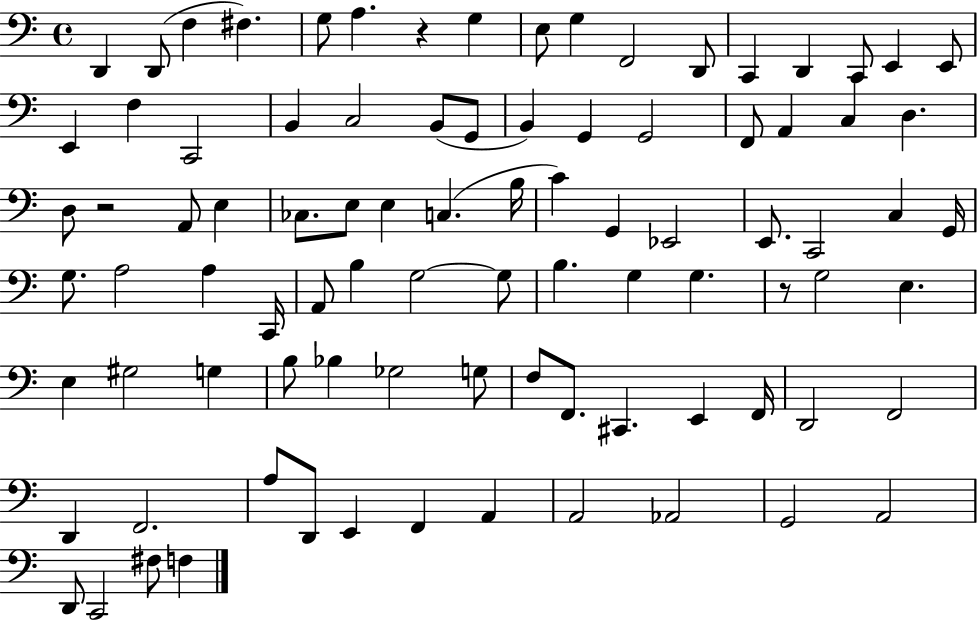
D2/q D2/e F3/q F#3/q. G3/e A3/q. R/q G3/q E3/e G3/q F2/h D2/e C2/q D2/q C2/e E2/q E2/e E2/q F3/q C2/h B2/q C3/h B2/e G2/e B2/q G2/q G2/h F2/e A2/q C3/q D3/q. D3/e R/h A2/e E3/q Cb3/e. E3/e E3/q C3/q. B3/s C4/q G2/q Eb2/h E2/e. C2/h C3/q G2/s G3/e. A3/h A3/q C2/s A2/e B3/q G3/h G3/e B3/q. G3/q G3/q. R/e G3/h E3/q. E3/q G#3/h G3/q B3/e Bb3/q Gb3/h G3/e F3/e F2/e. C#2/q. E2/q F2/s D2/h F2/h D2/q F2/h. A3/e D2/e E2/q F2/q A2/q A2/h Ab2/h G2/h A2/h D2/e C2/h F#3/e F3/q